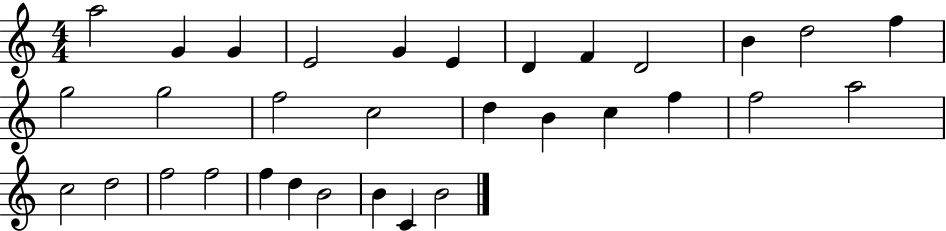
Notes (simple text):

A5/h G4/q G4/q E4/h G4/q E4/q D4/q F4/q D4/h B4/q D5/h F5/q G5/h G5/h F5/h C5/h D5/q B4/q C5/q F5/q F5/h A5/h C5/h D5/h F5/h F5/h F5/q D5/q B4/h B4/q C4/q B4/h